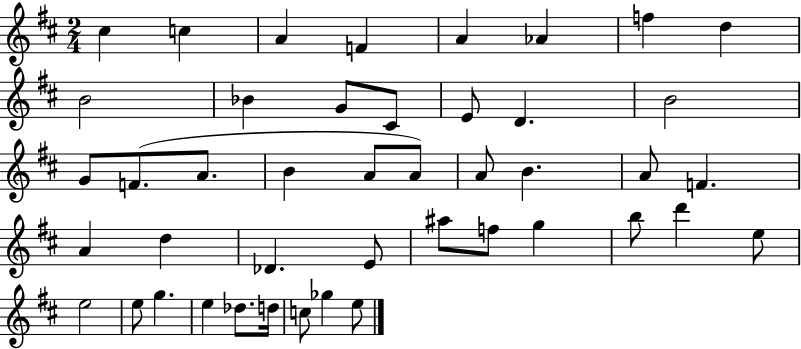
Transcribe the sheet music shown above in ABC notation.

X:1
T:
M:2/4
L:1/8
K:D
c2 =c2 | A2 =F2 | A2 _A2 | =f2 d2 |
B4 | _B2 G C | E D3 | B4 |
G (=F3/2 A3/2 | B2 A A) | A B3 | A =F3 |
A2 d2 | _D3 E | ^a =f g2 | b d'2 e |
e4 | e g3 | e2 _d3/2 =d/2 | =c _g2 e |]